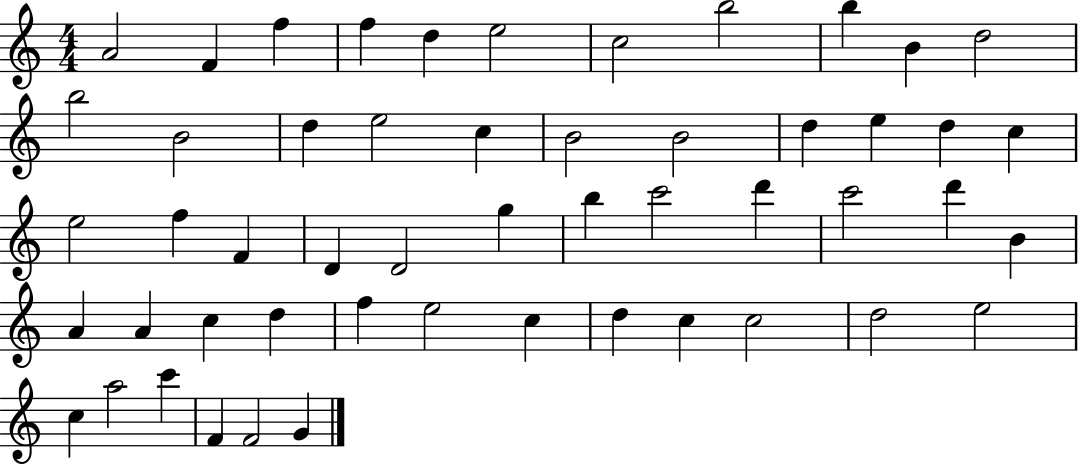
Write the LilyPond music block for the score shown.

{
  \clef treble
  \numericTimeSignature
  \time 4/4
  \key c \major
  a'2 f'4 f''4 | f''4 d''4 e''2 | c''2 b''2 | b''4 b'4 d''2 | \break b''2 b'2 | d''4 e''2 c''4 | b'2 b'2 | d''4 e''4 d''4 c''4 | \break e''2 f''4 f'4 | d'4 d'2 g''4 | b''4 c'''2 d'''4 | c'''2 d'''4 b'4 | \break a'4 a'4 c''4 d''4 | f''4 e''2 c''4 | d''4 c''4 c''2 | d''2 e''2 | \break c''4 a''2 c'''4 | f'4 f'2 g'4 | \bar "|."
}